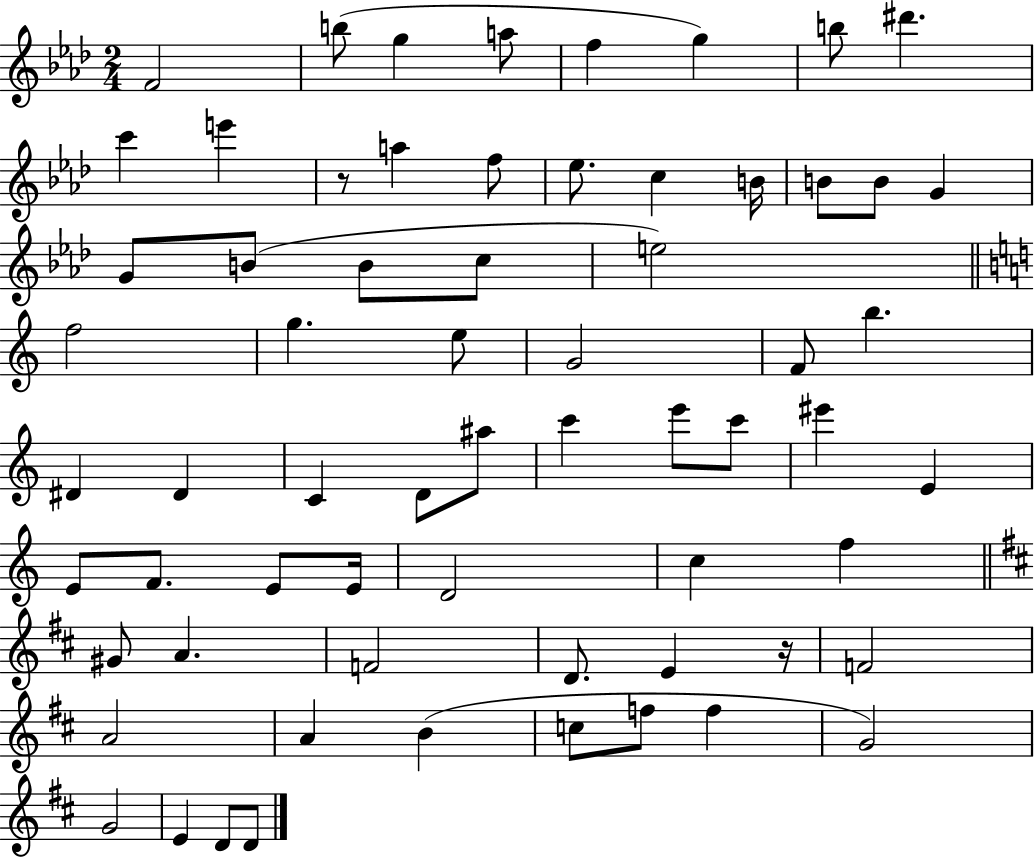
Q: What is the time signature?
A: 2/4